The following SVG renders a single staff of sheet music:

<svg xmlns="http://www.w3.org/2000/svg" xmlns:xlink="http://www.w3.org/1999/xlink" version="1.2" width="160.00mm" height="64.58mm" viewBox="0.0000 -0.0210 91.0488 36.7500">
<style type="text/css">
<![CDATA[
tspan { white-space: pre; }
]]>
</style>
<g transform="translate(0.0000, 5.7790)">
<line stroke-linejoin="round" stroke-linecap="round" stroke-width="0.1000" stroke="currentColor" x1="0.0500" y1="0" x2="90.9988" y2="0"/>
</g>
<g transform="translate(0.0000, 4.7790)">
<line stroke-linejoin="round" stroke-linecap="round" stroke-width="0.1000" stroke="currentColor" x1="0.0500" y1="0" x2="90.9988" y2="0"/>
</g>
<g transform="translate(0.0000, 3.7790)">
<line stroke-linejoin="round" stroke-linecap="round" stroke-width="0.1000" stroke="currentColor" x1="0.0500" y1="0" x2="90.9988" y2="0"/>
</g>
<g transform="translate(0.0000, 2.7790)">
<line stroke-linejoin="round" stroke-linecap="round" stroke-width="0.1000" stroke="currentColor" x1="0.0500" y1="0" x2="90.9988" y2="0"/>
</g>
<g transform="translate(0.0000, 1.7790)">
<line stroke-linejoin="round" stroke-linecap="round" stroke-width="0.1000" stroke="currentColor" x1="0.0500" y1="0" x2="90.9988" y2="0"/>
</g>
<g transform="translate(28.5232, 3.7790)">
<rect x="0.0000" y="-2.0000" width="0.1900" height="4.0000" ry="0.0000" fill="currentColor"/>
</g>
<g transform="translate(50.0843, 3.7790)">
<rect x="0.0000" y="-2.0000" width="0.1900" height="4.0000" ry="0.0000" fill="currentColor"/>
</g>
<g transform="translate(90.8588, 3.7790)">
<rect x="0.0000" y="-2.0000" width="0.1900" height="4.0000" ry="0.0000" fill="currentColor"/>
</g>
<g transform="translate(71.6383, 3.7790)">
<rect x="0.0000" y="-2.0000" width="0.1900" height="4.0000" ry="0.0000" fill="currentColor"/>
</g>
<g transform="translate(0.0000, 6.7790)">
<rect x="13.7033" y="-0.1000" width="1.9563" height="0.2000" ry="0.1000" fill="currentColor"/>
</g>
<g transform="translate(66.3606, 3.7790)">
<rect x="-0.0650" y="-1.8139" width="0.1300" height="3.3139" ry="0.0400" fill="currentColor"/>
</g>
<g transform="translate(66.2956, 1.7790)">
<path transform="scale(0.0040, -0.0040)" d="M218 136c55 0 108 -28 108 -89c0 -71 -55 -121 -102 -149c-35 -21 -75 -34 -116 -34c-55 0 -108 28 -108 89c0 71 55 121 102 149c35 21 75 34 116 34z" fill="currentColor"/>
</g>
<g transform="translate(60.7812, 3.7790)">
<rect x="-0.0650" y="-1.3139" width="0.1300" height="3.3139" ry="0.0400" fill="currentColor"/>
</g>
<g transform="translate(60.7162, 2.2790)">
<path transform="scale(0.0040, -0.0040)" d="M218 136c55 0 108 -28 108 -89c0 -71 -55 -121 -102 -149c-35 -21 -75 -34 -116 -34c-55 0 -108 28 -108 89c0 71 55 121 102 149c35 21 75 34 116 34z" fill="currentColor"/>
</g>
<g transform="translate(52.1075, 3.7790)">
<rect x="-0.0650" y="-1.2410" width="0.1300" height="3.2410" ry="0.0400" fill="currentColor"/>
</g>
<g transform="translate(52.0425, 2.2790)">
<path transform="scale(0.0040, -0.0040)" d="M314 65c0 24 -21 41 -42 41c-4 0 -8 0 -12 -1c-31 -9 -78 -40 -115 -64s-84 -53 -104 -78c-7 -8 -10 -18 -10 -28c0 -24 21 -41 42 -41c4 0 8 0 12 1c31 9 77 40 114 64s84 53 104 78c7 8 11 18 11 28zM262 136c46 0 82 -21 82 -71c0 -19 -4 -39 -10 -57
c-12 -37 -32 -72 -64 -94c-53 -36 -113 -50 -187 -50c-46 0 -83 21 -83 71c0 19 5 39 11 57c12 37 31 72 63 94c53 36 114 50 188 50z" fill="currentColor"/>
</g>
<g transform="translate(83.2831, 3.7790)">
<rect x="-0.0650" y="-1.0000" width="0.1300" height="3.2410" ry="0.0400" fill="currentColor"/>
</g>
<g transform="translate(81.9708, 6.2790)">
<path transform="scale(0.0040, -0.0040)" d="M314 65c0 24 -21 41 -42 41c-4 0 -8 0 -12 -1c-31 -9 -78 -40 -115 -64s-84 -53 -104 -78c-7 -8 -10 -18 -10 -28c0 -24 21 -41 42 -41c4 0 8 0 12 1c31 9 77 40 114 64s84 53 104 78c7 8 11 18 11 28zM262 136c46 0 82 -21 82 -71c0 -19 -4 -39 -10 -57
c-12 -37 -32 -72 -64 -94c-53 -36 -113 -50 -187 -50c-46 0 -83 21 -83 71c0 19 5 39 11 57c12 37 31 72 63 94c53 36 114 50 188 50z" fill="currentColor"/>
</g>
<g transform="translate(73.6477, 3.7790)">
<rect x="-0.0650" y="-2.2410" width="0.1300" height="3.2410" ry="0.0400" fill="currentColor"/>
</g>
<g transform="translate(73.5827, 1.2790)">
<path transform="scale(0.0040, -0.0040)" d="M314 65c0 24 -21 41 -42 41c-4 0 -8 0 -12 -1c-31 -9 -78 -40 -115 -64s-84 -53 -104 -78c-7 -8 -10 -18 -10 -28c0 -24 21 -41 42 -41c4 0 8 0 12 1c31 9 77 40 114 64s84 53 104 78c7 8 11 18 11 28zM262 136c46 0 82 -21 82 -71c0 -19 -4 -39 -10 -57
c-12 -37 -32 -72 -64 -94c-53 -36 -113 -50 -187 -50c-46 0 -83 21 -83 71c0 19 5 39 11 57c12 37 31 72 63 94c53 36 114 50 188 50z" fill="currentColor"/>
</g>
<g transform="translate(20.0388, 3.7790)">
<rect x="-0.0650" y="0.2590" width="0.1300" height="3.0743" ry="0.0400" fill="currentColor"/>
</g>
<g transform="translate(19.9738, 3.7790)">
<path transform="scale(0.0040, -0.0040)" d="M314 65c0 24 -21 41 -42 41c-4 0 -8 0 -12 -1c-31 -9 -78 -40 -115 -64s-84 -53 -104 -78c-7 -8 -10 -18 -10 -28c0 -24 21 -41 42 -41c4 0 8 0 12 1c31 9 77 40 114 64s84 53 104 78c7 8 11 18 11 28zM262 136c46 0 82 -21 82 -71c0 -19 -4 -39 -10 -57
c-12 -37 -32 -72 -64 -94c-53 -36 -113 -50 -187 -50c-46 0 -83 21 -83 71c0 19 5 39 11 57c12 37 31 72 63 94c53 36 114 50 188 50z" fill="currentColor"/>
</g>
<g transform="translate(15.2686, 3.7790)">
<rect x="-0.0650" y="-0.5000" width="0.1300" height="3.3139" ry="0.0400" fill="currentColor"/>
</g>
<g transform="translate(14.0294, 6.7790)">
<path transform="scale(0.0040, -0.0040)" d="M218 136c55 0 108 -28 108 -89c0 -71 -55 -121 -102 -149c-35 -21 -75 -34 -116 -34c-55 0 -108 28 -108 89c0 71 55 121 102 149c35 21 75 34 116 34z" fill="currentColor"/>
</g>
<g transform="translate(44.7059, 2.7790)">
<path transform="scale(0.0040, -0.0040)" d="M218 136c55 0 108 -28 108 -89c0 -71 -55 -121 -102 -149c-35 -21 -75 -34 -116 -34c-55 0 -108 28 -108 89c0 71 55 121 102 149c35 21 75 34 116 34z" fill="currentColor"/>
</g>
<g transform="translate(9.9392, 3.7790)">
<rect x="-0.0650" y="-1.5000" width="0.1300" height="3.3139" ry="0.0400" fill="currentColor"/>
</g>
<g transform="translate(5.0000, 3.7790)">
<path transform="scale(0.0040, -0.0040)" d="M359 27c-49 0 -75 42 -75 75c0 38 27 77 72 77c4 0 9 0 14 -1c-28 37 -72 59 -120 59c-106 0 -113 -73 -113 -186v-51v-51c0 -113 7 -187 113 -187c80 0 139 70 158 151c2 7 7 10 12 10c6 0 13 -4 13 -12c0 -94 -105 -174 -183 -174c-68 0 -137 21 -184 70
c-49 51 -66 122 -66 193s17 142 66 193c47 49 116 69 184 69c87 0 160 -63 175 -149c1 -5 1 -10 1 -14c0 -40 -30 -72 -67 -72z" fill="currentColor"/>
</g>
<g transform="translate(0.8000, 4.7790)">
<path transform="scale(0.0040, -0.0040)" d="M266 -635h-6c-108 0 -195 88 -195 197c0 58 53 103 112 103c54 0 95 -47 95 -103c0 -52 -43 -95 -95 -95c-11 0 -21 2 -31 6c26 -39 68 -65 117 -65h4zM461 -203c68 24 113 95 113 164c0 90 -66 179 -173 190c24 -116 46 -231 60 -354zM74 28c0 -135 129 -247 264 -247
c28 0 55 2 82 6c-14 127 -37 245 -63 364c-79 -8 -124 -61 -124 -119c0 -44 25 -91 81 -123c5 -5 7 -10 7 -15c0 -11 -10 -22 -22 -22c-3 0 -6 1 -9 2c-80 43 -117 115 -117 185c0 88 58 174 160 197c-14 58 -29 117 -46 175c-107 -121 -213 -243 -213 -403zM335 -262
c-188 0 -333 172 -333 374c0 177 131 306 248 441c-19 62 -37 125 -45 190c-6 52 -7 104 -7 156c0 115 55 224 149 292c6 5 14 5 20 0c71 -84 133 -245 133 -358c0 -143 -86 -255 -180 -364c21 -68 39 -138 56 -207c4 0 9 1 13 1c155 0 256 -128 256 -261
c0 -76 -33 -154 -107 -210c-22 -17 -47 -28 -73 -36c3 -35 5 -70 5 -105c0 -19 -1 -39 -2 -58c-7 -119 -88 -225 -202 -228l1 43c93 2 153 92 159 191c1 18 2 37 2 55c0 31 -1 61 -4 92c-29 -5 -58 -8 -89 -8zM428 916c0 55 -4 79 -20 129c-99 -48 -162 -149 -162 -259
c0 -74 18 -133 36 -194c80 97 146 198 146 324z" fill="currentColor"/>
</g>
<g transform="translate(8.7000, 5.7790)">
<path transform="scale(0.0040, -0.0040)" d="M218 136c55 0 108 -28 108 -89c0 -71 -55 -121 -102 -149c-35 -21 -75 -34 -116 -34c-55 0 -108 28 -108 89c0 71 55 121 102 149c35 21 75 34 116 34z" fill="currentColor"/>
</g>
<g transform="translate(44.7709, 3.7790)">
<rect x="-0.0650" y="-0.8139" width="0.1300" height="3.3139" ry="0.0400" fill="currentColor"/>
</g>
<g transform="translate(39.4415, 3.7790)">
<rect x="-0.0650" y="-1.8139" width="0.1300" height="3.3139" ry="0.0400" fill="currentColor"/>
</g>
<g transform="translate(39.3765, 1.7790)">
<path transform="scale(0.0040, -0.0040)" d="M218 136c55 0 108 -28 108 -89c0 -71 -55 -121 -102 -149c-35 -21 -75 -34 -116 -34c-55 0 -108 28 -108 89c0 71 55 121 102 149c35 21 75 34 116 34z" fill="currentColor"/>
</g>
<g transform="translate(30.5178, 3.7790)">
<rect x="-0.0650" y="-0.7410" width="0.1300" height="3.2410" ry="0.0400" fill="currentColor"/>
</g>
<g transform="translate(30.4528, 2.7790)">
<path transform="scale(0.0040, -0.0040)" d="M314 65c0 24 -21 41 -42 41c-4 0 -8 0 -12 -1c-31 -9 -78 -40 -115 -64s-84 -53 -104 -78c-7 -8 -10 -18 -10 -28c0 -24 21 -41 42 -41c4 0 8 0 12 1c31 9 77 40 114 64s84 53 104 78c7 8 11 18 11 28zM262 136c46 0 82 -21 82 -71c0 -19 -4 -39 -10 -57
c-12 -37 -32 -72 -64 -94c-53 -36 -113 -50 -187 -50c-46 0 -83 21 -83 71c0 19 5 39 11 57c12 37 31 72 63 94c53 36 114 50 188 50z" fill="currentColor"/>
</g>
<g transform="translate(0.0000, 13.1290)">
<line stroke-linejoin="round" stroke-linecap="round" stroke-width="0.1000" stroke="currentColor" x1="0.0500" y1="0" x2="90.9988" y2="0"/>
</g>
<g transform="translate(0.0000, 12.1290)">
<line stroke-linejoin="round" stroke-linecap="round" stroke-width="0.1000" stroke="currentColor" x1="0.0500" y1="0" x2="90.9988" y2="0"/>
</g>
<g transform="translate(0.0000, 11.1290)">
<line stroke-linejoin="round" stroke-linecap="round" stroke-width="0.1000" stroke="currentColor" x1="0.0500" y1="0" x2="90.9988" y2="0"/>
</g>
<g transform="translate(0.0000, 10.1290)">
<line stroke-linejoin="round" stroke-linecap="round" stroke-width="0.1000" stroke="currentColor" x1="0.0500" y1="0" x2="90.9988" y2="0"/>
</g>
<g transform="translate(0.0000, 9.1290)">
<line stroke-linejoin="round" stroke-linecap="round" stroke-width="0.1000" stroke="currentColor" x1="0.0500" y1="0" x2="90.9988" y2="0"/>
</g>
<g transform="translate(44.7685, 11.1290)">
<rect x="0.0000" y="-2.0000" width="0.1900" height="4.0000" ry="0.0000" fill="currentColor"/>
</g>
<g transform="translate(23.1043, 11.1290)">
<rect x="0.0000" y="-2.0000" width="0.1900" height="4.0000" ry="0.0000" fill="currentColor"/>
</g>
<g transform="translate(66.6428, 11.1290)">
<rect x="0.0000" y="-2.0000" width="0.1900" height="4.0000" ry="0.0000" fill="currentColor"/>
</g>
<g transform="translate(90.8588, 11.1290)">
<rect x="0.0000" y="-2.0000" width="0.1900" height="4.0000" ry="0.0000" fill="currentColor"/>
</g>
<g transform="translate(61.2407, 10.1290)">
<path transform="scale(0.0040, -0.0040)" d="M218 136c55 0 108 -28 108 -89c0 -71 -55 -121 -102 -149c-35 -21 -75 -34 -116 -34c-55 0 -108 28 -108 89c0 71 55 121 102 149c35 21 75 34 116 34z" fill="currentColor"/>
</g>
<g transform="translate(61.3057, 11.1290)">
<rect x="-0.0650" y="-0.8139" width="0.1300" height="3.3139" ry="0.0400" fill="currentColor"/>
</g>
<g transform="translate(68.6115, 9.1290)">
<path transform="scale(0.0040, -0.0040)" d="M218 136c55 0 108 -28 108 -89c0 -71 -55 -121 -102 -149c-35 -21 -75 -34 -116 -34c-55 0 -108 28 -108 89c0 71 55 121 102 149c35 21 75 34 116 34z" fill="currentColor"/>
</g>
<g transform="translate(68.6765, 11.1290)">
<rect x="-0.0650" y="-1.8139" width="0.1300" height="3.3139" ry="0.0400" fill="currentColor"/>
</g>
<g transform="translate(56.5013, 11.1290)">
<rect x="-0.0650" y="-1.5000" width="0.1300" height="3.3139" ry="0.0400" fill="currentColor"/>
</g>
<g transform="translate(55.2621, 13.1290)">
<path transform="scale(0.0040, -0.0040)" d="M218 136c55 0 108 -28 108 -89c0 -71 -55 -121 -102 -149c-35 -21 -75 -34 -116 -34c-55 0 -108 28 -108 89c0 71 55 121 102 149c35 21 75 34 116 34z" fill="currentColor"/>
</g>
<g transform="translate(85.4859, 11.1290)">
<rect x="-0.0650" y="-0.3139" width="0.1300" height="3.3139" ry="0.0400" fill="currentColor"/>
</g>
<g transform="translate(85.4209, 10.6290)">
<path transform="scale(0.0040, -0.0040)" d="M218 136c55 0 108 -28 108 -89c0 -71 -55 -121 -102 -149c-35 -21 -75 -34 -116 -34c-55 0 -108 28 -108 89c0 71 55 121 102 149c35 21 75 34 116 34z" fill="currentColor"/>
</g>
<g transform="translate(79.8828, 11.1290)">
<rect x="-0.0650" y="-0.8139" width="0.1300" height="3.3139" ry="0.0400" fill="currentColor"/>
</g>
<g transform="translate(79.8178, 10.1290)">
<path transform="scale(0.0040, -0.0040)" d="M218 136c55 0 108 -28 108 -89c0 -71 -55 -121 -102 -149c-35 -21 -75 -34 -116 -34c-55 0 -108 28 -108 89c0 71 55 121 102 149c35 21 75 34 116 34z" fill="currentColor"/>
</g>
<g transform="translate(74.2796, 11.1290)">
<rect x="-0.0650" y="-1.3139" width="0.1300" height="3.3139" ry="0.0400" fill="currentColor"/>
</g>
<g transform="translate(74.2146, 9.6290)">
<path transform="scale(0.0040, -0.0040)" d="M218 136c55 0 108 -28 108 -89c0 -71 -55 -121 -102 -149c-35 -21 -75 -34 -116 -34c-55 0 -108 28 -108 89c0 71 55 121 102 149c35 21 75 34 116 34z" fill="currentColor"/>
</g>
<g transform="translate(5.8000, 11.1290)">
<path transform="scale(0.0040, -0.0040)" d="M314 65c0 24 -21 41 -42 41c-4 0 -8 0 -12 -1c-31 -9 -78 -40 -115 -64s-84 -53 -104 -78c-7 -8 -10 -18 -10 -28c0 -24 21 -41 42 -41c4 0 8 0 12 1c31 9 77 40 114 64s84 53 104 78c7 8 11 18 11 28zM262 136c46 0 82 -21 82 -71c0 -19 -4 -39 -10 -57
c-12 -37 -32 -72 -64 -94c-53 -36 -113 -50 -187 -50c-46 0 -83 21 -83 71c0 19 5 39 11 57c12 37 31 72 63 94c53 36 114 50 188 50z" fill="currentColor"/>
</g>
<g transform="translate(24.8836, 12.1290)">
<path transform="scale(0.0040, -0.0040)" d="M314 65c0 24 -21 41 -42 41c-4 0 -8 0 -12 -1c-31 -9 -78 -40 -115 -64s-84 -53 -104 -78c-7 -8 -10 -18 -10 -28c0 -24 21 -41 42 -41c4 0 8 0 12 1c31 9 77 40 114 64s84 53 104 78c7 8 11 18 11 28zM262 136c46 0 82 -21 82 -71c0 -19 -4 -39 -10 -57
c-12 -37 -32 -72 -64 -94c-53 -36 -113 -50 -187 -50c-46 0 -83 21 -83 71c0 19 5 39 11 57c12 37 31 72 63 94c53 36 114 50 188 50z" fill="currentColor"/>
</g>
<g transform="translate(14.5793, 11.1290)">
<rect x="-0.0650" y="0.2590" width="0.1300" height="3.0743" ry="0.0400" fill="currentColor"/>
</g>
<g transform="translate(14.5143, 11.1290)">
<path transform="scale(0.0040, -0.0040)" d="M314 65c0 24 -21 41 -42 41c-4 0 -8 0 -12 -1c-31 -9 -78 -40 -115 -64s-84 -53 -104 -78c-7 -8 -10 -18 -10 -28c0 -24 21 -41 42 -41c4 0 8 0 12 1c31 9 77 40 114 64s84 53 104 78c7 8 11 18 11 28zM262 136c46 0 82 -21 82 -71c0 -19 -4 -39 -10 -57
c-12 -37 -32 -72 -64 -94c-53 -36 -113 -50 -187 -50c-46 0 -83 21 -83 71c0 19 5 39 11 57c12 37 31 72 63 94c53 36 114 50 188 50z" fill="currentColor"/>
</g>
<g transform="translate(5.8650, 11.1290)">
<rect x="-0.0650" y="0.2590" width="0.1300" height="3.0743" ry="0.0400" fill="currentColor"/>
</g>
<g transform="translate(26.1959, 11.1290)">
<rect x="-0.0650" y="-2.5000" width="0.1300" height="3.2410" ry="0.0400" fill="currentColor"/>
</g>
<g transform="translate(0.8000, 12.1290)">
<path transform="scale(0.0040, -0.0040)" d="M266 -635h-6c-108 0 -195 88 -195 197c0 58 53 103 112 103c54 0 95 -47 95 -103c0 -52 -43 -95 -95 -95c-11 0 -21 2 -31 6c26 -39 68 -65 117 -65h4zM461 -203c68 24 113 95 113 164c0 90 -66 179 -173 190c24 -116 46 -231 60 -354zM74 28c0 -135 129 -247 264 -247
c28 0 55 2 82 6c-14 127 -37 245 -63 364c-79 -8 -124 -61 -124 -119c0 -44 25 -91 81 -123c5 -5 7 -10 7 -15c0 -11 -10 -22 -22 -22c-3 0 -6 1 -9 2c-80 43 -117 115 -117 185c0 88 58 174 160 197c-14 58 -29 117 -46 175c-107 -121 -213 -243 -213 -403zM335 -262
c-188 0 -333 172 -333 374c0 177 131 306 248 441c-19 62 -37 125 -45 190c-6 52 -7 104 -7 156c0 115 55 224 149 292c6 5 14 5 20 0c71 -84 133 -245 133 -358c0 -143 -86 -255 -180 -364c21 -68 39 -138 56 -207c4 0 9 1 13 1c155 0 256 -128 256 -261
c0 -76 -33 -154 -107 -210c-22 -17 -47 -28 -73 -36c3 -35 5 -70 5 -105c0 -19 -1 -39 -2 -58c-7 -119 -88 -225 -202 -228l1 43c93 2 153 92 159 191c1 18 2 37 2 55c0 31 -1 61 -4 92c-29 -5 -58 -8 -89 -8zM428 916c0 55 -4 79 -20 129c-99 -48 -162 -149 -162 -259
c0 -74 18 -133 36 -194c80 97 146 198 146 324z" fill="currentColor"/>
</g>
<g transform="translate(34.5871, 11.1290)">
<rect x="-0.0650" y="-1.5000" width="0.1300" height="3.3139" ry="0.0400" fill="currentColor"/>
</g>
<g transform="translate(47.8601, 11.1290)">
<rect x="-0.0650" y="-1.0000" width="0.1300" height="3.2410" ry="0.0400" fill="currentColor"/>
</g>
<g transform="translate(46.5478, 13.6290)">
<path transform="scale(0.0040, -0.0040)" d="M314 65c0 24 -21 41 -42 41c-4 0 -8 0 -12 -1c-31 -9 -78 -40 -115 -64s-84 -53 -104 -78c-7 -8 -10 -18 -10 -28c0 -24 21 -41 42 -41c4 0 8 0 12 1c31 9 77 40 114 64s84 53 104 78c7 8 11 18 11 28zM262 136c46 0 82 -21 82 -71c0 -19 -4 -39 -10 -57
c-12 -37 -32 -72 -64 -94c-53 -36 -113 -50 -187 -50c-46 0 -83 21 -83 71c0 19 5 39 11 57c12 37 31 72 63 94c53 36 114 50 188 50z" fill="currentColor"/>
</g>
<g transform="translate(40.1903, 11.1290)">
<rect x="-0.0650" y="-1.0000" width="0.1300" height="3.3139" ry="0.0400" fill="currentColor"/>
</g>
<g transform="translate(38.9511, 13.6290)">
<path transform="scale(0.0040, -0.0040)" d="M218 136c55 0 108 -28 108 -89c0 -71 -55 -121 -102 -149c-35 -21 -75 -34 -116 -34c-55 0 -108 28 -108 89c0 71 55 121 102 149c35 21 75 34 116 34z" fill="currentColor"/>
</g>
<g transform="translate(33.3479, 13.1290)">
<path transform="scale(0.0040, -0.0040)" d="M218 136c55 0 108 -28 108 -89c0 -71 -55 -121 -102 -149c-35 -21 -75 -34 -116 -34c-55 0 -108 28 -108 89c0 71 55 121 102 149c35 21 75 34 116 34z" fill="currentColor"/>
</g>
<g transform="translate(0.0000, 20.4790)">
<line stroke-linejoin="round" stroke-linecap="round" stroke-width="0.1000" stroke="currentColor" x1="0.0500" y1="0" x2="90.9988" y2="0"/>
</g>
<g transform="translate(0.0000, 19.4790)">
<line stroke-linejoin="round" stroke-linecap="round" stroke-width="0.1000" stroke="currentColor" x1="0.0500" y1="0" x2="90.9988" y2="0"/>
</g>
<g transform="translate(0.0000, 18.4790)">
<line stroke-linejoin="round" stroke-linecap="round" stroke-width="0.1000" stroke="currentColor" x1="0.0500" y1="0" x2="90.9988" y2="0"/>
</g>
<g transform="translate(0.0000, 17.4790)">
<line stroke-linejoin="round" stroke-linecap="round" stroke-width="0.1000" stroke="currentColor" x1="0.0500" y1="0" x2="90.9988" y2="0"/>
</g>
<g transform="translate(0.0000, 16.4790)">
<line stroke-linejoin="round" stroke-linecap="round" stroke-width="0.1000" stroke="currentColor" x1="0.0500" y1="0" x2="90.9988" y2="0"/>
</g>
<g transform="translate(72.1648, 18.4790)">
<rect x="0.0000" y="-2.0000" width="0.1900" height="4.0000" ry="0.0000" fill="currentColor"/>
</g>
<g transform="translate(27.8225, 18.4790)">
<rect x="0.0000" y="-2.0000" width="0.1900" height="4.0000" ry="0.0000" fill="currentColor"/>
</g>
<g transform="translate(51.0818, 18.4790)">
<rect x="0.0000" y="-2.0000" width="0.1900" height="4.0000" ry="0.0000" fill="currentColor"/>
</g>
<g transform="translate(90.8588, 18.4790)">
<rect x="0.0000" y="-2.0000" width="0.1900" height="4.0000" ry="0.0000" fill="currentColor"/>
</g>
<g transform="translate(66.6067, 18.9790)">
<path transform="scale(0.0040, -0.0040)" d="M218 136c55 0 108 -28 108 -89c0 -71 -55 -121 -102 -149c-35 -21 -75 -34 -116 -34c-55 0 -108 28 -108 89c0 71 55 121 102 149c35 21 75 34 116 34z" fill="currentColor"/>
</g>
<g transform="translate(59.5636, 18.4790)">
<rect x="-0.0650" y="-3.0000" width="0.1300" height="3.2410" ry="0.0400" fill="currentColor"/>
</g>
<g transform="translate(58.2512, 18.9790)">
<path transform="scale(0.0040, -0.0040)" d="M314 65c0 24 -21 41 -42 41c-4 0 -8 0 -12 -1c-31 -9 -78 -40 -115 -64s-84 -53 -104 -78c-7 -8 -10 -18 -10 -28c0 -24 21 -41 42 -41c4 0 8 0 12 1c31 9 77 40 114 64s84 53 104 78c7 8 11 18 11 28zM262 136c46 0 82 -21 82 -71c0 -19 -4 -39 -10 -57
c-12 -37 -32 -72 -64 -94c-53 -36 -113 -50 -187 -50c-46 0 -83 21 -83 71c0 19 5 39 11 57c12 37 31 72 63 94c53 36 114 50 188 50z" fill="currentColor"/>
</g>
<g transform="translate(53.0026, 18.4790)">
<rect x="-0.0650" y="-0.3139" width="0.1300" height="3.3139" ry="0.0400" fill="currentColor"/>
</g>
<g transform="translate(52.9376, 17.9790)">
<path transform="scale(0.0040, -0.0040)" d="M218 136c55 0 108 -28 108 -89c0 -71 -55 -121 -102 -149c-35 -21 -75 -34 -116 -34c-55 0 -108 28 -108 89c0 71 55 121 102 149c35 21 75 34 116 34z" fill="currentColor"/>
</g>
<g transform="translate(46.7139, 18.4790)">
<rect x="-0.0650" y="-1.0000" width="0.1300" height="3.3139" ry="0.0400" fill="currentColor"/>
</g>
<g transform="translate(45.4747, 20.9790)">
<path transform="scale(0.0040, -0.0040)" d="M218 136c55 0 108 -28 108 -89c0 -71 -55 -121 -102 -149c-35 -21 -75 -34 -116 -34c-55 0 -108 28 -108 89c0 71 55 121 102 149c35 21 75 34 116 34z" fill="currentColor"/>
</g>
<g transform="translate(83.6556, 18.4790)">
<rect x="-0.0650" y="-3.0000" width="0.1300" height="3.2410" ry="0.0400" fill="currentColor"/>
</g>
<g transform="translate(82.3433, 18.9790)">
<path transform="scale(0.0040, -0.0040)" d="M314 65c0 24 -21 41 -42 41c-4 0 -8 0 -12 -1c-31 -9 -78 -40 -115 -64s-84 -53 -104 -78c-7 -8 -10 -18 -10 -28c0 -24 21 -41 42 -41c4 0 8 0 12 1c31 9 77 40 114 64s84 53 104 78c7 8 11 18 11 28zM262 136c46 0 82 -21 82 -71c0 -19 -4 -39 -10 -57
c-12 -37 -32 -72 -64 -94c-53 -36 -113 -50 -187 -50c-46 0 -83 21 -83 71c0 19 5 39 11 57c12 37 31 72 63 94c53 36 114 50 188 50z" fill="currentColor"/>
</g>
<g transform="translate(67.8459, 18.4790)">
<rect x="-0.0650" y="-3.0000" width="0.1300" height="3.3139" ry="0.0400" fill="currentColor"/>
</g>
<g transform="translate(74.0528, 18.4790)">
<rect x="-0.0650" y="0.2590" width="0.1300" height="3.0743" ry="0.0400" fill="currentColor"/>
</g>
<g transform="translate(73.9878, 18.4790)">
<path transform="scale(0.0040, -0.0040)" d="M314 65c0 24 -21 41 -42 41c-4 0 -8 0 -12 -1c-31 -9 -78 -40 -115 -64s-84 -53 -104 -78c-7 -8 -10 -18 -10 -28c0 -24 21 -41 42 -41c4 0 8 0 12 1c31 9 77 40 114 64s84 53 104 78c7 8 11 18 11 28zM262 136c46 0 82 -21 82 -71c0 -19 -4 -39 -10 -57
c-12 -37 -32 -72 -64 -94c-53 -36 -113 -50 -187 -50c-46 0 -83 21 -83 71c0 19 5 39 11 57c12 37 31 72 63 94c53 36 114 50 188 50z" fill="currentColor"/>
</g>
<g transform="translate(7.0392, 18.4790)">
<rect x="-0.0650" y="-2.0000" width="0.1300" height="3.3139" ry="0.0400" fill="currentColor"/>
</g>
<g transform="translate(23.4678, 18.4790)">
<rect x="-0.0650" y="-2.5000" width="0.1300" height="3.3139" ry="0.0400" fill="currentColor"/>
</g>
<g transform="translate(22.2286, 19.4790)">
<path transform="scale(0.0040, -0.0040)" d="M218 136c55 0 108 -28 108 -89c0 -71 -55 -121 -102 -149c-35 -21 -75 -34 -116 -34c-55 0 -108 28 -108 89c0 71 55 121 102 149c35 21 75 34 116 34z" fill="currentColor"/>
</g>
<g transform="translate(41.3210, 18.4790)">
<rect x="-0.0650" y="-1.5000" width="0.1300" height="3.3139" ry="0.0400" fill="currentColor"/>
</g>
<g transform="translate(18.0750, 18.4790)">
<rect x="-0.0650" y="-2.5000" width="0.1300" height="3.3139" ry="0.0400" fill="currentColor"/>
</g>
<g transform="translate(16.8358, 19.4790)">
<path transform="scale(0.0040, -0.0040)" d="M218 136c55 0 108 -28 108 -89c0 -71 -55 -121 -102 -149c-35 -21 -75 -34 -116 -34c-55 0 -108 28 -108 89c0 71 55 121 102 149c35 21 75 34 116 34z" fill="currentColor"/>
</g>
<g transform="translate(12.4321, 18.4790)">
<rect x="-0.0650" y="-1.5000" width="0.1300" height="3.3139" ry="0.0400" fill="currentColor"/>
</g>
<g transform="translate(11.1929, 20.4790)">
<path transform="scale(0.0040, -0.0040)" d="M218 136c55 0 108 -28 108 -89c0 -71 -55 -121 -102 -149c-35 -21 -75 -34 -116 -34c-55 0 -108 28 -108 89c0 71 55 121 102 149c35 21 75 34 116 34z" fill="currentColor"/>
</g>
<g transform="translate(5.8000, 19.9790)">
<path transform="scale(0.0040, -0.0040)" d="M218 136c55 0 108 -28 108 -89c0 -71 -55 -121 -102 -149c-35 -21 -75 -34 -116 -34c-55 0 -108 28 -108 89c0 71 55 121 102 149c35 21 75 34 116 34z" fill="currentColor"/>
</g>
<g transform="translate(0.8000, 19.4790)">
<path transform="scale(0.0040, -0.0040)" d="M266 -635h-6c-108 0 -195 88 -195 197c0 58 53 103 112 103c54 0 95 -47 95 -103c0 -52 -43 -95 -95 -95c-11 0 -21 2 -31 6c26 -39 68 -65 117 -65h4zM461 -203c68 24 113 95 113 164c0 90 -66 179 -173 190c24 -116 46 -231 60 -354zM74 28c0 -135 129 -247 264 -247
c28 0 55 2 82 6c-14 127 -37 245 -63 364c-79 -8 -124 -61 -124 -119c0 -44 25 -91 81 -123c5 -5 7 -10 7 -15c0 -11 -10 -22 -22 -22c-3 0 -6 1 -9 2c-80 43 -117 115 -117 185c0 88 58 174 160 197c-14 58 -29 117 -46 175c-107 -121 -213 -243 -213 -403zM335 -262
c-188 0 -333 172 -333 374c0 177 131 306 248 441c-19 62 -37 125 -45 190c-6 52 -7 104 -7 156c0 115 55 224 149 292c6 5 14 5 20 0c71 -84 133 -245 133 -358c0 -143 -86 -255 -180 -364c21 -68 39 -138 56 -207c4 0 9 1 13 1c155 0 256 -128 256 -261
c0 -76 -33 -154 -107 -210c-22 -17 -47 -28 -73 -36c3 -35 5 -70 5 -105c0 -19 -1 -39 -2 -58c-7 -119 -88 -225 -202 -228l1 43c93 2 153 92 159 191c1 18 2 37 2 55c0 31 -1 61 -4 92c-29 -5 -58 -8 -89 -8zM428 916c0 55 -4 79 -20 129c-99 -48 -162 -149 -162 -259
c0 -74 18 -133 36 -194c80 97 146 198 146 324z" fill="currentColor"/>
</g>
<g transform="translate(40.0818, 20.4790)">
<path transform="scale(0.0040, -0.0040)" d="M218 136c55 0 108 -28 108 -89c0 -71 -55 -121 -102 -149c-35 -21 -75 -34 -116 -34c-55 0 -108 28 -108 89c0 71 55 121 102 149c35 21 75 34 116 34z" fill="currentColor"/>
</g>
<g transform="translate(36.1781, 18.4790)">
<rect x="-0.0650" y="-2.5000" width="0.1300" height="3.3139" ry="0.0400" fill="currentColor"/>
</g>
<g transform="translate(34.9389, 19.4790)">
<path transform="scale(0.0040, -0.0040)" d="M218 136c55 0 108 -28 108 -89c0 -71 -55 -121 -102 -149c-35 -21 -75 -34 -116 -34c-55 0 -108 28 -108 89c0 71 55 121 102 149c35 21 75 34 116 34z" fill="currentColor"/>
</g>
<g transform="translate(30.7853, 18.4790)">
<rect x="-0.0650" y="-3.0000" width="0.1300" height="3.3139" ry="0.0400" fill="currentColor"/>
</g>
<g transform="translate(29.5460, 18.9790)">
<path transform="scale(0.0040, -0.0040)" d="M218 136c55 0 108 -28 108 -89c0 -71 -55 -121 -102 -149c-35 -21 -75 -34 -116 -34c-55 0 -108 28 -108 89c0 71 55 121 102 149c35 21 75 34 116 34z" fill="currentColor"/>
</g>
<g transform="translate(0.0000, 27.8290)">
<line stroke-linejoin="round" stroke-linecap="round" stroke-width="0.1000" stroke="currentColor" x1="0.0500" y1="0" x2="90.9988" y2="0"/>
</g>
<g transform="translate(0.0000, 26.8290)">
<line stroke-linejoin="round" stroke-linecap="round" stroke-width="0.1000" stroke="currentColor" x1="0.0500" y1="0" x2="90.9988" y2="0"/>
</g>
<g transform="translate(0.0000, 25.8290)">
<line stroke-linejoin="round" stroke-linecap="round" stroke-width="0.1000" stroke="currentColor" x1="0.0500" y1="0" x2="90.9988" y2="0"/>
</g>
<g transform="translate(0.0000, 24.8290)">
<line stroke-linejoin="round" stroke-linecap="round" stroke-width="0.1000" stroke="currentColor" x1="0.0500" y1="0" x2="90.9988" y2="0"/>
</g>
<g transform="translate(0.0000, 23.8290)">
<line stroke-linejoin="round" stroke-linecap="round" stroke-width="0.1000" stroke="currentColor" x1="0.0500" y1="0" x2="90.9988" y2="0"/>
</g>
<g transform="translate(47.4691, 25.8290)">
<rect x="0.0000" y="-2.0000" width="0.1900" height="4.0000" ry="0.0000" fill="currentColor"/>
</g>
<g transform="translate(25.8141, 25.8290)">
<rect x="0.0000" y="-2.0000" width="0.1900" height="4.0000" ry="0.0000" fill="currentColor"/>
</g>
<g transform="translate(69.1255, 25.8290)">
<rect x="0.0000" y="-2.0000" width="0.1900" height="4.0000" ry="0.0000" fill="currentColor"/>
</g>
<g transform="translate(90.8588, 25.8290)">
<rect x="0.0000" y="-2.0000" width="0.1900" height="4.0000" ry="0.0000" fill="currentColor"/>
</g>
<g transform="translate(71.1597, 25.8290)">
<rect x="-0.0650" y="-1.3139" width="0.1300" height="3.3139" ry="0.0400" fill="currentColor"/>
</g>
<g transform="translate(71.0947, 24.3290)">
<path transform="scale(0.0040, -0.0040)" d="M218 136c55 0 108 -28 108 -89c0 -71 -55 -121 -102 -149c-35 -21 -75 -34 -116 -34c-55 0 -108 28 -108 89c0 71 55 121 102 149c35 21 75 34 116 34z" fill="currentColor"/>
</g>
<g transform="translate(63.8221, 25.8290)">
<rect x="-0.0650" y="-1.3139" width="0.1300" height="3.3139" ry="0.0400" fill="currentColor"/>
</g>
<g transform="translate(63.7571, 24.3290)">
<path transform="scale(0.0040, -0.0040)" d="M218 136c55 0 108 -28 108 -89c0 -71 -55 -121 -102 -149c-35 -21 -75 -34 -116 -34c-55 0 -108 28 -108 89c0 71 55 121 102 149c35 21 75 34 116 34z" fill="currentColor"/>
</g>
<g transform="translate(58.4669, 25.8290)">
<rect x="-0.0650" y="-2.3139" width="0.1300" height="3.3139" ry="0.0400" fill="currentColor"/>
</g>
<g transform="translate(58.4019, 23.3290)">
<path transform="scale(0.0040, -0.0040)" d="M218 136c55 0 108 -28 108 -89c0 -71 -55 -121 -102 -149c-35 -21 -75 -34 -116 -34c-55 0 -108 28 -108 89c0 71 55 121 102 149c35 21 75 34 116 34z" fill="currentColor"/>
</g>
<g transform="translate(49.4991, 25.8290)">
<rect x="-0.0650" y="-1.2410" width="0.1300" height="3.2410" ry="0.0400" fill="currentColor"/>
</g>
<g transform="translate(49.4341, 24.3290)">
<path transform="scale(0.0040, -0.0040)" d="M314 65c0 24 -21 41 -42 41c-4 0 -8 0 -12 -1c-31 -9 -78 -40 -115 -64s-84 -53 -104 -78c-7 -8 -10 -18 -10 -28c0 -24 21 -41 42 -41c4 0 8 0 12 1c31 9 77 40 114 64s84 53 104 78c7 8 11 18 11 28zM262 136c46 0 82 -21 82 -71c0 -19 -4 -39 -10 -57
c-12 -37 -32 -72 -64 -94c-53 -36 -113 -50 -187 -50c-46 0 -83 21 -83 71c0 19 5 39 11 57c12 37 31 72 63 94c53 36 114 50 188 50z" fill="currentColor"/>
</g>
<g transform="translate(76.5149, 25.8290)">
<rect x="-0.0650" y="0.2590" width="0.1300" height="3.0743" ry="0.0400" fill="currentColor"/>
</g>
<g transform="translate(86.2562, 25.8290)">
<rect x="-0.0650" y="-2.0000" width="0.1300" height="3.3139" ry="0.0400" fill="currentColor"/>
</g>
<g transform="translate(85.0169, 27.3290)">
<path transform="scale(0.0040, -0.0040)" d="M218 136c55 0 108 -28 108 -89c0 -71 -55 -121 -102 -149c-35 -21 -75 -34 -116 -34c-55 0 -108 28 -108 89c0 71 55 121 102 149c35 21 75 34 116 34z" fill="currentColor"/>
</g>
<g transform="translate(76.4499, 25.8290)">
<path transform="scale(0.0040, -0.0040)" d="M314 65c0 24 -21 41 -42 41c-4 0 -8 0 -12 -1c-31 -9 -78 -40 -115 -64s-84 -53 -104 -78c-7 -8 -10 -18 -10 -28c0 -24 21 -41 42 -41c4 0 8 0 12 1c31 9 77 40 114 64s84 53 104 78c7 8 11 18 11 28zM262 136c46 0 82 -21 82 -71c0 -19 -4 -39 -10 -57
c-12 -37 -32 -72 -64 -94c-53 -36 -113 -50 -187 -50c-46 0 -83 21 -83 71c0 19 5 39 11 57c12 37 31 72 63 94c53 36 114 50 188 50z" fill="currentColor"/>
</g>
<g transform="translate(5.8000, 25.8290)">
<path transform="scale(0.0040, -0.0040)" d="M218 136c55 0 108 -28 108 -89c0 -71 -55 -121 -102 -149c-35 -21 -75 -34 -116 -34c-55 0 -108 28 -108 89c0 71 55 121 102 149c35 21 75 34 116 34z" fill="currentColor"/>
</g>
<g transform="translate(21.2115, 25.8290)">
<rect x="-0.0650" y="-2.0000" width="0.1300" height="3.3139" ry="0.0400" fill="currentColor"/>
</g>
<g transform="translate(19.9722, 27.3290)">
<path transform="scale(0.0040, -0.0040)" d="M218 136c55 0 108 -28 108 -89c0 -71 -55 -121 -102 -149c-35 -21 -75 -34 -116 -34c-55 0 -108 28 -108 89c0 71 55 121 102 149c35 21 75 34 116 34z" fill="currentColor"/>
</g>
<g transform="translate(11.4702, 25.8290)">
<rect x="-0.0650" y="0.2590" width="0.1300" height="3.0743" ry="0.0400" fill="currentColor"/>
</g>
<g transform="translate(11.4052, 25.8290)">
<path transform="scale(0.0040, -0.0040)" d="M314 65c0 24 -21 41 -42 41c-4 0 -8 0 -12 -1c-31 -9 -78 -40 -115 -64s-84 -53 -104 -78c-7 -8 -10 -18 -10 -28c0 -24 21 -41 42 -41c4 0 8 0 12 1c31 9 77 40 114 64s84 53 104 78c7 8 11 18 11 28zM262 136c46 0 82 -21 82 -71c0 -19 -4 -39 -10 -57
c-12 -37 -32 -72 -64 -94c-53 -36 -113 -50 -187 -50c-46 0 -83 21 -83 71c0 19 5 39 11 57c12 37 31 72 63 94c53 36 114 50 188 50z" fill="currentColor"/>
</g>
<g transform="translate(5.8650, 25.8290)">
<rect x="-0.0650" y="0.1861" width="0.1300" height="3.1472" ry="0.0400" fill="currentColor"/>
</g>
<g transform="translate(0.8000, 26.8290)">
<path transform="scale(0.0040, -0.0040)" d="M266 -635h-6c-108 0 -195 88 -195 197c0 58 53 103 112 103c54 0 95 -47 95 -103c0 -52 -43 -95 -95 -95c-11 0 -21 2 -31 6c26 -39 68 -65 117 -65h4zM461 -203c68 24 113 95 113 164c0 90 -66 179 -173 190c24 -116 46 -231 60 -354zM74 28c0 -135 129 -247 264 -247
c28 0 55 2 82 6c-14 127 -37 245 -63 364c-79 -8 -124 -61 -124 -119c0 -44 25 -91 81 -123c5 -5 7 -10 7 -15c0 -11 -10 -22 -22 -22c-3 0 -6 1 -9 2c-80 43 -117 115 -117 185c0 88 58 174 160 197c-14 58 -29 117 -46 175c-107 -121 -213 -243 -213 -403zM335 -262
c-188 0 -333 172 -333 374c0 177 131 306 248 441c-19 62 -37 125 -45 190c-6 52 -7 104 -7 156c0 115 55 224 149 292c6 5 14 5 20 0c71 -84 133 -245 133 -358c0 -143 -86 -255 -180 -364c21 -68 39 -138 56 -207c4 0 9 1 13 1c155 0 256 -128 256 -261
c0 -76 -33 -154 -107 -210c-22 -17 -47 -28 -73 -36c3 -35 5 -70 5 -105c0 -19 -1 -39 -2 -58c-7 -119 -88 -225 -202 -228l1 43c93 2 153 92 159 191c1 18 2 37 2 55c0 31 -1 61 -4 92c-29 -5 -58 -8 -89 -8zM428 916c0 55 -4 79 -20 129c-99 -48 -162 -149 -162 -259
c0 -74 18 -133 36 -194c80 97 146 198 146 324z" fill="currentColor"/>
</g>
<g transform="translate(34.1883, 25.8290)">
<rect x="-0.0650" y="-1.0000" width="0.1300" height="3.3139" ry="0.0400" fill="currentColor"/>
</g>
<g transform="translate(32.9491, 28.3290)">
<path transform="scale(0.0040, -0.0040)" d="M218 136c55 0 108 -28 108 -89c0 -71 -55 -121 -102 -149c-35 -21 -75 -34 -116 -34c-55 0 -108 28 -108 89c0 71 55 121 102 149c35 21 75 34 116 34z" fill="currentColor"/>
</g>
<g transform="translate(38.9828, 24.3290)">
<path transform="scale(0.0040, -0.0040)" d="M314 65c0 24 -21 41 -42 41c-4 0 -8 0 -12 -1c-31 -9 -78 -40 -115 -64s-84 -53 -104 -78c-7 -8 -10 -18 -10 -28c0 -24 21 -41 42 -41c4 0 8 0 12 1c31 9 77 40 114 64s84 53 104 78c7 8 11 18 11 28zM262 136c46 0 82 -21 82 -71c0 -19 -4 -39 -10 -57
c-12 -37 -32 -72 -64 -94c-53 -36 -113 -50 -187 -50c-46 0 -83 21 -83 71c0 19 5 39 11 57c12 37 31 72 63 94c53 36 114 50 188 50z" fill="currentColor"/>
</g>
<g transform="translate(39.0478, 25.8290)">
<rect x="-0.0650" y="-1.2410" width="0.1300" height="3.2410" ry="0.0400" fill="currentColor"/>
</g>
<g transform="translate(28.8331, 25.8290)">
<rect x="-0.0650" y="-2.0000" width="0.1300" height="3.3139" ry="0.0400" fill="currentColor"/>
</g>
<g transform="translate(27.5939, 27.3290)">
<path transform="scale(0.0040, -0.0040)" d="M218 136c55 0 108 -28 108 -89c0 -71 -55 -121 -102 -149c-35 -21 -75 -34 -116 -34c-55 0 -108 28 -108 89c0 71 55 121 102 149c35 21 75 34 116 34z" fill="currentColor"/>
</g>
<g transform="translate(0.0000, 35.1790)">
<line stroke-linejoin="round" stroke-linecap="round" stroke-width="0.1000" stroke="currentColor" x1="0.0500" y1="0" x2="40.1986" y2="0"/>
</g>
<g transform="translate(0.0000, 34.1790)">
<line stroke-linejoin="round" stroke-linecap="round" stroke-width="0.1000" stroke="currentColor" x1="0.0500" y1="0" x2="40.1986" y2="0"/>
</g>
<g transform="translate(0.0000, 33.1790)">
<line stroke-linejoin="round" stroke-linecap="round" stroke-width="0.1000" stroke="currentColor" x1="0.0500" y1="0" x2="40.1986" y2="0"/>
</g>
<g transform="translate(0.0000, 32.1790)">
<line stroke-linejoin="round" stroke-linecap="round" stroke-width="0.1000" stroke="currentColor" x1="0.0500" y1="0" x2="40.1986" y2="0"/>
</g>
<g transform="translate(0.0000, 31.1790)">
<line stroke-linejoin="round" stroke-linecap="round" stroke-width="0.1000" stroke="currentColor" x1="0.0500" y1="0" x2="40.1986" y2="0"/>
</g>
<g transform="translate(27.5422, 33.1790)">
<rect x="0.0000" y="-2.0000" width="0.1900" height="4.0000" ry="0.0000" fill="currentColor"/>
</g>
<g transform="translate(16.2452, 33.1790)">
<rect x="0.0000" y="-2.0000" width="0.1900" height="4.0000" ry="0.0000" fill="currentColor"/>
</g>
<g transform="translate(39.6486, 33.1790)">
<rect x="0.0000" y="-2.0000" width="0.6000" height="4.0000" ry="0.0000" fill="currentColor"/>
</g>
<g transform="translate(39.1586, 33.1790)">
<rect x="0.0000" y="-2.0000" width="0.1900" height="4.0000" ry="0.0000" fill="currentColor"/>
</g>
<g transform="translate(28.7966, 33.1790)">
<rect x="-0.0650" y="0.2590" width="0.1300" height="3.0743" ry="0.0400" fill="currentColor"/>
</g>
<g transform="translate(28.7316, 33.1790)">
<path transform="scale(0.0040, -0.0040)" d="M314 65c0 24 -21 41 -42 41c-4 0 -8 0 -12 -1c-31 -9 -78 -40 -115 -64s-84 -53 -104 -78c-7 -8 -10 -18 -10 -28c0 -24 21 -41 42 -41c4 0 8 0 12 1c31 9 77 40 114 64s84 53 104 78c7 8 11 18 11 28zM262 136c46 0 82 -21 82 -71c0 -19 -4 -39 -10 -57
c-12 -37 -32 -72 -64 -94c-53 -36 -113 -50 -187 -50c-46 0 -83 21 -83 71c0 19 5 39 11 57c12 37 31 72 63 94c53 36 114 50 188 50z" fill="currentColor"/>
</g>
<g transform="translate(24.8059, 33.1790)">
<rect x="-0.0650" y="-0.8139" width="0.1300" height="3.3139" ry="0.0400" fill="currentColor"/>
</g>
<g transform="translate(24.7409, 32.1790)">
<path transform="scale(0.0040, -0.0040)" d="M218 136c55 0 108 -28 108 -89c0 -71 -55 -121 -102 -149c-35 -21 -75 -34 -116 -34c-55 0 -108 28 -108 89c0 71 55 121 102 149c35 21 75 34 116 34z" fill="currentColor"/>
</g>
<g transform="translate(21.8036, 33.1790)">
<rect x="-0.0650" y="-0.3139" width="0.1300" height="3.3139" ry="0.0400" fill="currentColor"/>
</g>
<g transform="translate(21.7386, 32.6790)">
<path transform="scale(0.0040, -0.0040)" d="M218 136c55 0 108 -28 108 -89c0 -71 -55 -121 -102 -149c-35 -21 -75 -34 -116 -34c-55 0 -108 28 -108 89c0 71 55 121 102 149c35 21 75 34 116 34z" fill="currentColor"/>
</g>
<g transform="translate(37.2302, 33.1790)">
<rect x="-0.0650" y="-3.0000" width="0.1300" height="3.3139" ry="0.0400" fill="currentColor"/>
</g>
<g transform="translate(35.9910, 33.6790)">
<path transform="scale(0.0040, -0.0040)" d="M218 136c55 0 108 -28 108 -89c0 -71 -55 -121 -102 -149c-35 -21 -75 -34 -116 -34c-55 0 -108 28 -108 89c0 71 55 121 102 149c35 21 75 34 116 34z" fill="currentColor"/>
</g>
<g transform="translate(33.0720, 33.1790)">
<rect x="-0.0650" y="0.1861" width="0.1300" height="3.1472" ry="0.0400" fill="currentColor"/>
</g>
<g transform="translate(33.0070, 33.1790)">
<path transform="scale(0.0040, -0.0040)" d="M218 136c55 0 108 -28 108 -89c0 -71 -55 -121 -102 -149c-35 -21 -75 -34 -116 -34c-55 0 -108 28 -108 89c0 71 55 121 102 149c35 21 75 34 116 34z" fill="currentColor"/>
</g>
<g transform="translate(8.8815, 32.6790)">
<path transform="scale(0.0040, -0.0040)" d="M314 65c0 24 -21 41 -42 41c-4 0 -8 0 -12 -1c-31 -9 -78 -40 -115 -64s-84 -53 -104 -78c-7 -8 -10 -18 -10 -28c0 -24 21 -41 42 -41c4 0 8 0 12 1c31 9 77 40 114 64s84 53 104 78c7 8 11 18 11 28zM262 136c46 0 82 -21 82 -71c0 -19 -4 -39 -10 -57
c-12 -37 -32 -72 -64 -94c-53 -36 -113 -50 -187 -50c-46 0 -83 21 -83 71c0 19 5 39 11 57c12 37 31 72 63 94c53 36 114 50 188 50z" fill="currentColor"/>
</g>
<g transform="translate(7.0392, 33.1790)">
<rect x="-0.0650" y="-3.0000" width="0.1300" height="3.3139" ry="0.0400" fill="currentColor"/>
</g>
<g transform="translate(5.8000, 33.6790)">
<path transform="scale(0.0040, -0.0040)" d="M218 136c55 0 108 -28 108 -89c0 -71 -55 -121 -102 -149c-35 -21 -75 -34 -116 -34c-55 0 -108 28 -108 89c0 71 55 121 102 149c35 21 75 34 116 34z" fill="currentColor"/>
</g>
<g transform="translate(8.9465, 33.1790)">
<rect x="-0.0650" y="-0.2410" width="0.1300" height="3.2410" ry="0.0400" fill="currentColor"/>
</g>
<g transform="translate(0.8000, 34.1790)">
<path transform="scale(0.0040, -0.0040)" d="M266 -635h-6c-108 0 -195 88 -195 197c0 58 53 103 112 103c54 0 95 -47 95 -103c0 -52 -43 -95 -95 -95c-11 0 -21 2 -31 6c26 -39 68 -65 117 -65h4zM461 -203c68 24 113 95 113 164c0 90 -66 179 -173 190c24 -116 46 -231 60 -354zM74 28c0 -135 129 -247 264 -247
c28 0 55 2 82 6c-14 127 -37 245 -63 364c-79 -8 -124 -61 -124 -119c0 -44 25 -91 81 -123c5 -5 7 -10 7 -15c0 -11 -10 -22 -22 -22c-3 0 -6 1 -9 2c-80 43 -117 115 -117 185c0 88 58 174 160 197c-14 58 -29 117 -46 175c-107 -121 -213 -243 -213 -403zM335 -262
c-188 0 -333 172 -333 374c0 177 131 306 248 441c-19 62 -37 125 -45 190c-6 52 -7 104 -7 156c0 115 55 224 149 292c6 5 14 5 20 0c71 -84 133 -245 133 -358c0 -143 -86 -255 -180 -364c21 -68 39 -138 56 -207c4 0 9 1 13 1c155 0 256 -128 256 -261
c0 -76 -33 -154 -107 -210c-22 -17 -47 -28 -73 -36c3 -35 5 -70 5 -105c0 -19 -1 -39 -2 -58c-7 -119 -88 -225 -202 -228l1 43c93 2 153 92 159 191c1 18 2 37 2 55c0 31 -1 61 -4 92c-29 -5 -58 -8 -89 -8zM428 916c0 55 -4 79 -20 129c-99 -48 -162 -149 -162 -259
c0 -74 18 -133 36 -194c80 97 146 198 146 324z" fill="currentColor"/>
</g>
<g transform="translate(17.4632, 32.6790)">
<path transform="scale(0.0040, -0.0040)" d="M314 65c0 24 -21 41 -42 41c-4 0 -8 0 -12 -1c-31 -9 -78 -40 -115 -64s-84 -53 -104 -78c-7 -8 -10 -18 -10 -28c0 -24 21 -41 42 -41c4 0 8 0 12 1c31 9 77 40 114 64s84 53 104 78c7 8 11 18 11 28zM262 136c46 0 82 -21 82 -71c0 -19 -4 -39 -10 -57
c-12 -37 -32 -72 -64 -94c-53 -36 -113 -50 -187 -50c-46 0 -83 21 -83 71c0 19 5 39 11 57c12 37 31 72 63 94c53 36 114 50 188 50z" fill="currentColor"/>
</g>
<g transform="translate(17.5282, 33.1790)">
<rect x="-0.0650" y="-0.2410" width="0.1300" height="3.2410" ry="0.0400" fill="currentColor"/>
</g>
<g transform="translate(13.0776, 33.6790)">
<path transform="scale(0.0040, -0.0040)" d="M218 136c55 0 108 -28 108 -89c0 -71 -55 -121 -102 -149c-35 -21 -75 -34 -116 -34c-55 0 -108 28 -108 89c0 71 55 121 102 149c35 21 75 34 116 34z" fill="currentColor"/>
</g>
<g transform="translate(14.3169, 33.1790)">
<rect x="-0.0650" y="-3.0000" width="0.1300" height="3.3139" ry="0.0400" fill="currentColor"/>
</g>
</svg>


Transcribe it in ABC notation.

X:1
T:
M:C
L:1/8
K:C
E2 C2 B4 | d4 f2 d2 | e4 e2 f2 | g4 D4 |
B4 B4 | G4 E2 D2 | D4 E2 d2 | f2 e2 d2 c2 |
F2 E2 G2 G2 | A2 G2 E2 D2 | c2 A4 A2 | B4 A4 |
B2 B4 F2 | F2 D2 e4 | e4 g2 e2 | e2 B4 F2 |
A2 c4 A2 | c4 c2 d2 | B4 B2 A2 |]